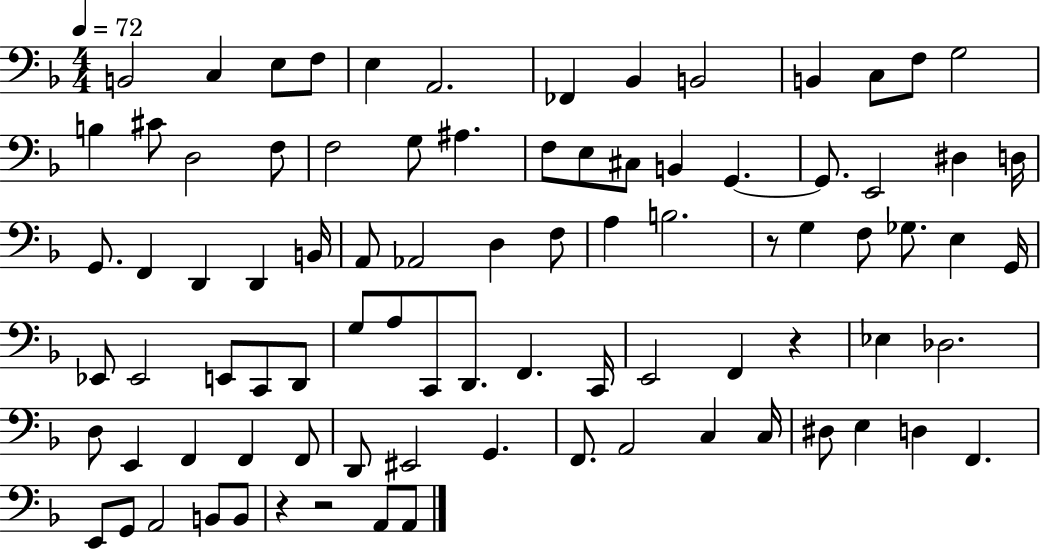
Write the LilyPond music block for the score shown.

{
  \clef bass
  \numericTimeSignature
  \time 4/4
  \key f \major
  \tempo 4 = 72
  b,2 c4 e8 f8 | e4 a,2. | fes,4 bes,4 b,2 | b,4 c8 f8 g2 | \break b4 cis'8 d2 f8 | f2 g8 ais4. | f8 e8 cis8 b,4 g,4.~ | g,8. e,2 dis4 d16 | \break g,8. f,4 d,4 d,4 b,16 | a,8 aes,2 d4 f8 | a4 b2. | r8 g4 f8 ges8. e4 g,16 | \break ees,8 ees,2 e,8 c,8 d,8 | g8 a8 c,8 d,8. f,4. c,16 | e,2 f,4 r4 | ees4 des2. | \break d8 e,4 f,4 f,4 f,8 | d,8 eis,2 g,4. | f,8. a,2 c4 c16 | dis8 e4 d4 f,4. | \break e,8 g,8 a,2 b,8 b,8 | r4 r2 a,8 a,8 | \bar "|."
}